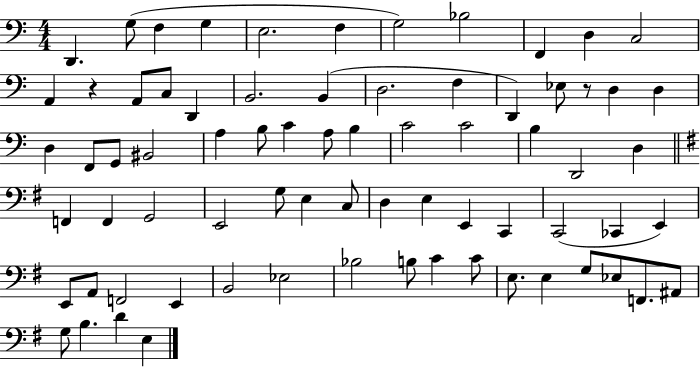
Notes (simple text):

D2/q. G3/e F3/q G3/q E3/h. F3/q G3/h Bb3/h F2/q D3/q C3/h A2/q R/q A2/e C3/e D2/q B2/h. B2/q D3/h. F3/q D2/q Eb3/e R/e D3/q D3/q D3/q F2/e G2/e B#2/h A3/q B3/e C4/q A3/e B3/q C4/h C4/h B3/q D2/h D3/q F2/q F2/q G2/h E2/h G3/e E3/q C3/e D3/q E3/q E2/q C2/q C2/h Cb2/q E2/q E2/e A2/e F2/h E2/q B2/h Eb3/h Bb3/h B3/e C4/q C4/e E3/e. E3/q G3/e Eb3/e F2/e. A#2/e G3/e B3/q. D4/q E3/q